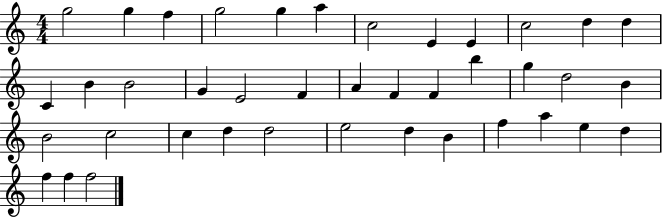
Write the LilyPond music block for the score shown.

{
  \clef treble
  \numericTimeSignature
  \time 4/4
  \key c \major
  g''2 g''4 f''4 | g''2 g''4 a''4 | c''2 e'4 e'4 | c''2 d''4 d''4 | \break c'4 b'4 b'2 | g'4 e'2 f'4 | a'4 f'4 f'4 b''4 | g''4 d''2 b'4 | \break b'2 c''2 | c''4 d''4 d''2 | e''2 d''4 b'4 | f''4 a''4 e''4 d''4 | \break f''4 f''4 f''2 | \bar "|."
}